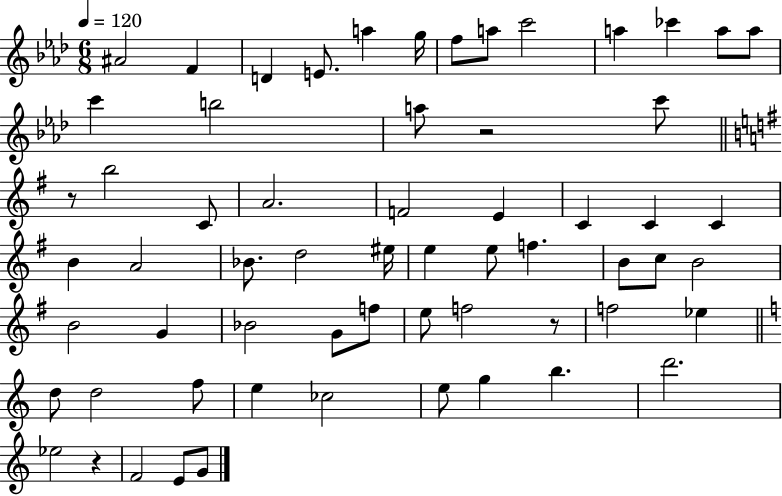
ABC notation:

X:1
T:
M:6/8
L:1/8
Q:1/4=120
K:Ab
^A4 F2 | =D2 =E3/2 =a2 g/2 | f =a c'4 | =a2 _c'2 =a =a |
c'2 =b4 | =a z4 c' ||
K:G
z b4 C | A6 | =F4 E2 | C2 C2 C2 |
B2 A4 | _B3/2 d4 ^e/2 | e2 e =f3 | B c B4 |
B4 G2 | _B4 G =f | e =f4 z | =f4 _e2 ||
K:C
d d4 f | e2 _c4 | e g2 b3 | d'6 |
_e4 z2 | F4 E G |]